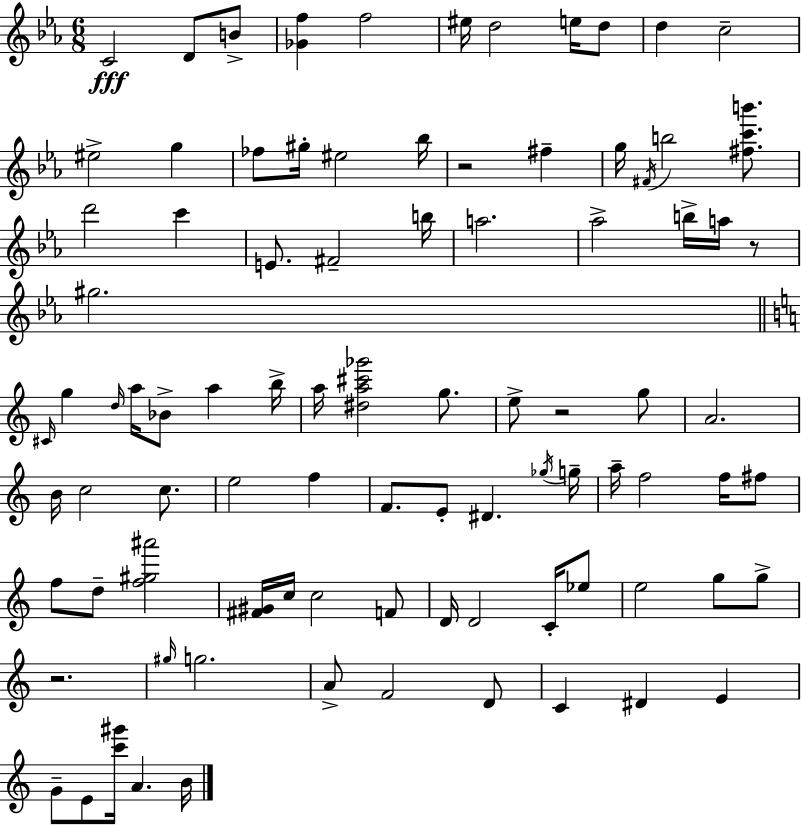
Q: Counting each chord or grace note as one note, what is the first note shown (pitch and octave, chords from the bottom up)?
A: C4